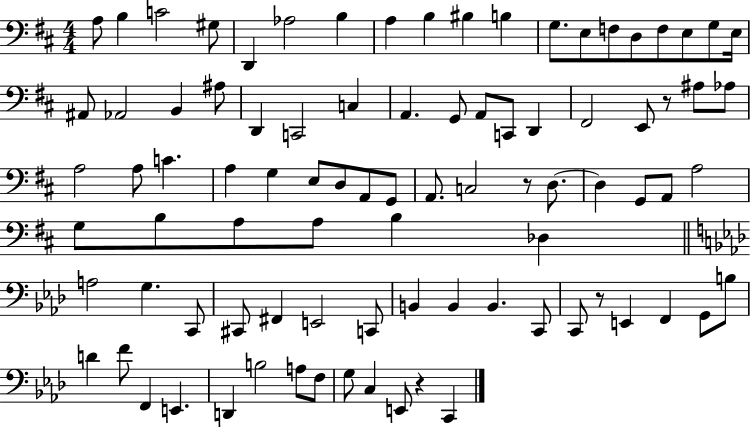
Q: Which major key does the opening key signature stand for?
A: D major